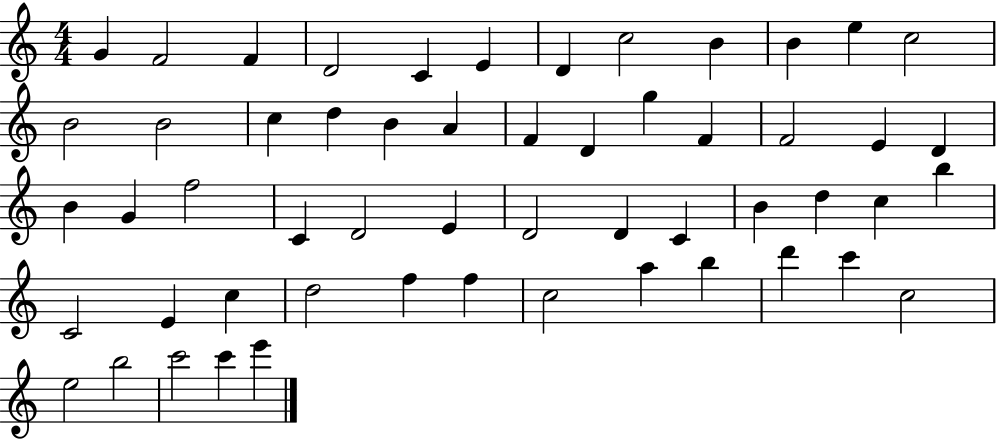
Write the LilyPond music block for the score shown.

{
  \clef treble
  \numericTimeSignature
  \time 4/4
  \key c \major
  g'4 f'2 f'4 | d'2 c'4 e'4 | d'4 c''2 b'4 | b'4 e''4 c''2 | \break b'2 b'2 | c''4 d''4 b'4 a'4 | f'4 d'4 g''4 f'4 | f'2 e'4 d'4 | \break b'4 g'4 f''2 | c'4 d'2 e'4 | d'2 d'4 c'4 | b'4 d''4 c''4 b''4 | \break c'2 e'4 c''4 | d''2 f''4 f''4 | c''2 a''4 b''4 | d'''4 c'''4 c''2 | \break e''2 b''2 | c'''2 c'''4 e'''4 | \bar "|."
}